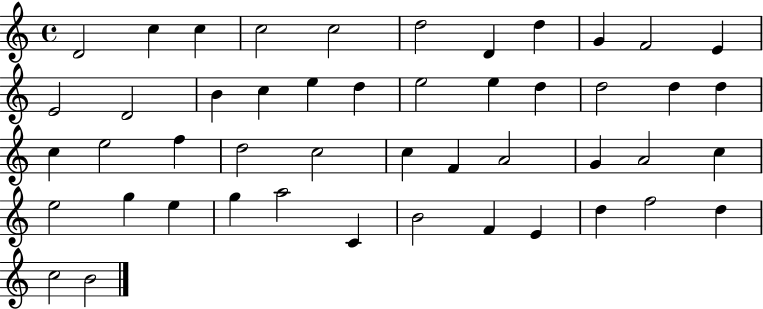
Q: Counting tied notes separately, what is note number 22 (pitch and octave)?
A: D5